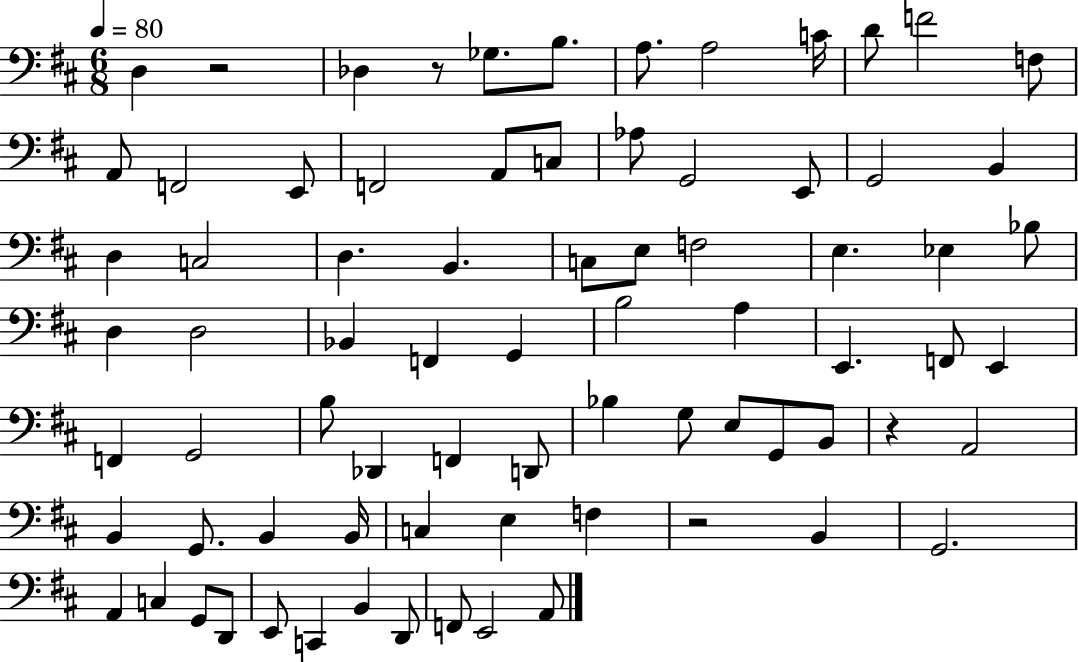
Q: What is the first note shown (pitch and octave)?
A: D3